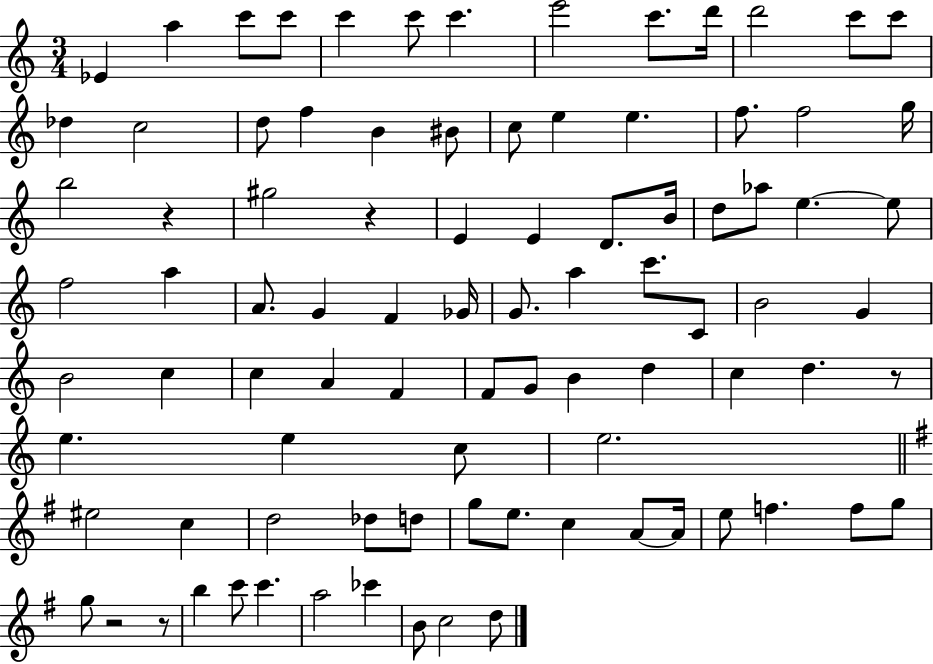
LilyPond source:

{
  \clef treble
  \numericTimeSignature
  \time 3/4
  \key c \major
  ees'4 a''4 c'''8 c'''8 | c'''4 c'''8 c'''4. | e'''2 c'''8. d'''16 | d'''2 c'''8 c'''8 | \break des''4 c''2 | d''8 f''4 b'4 bis'8 | c''8 e''4 e''4. | f''8. f''2 g''16 | \break b''2 r4 | gis''2 r4 | e'4 e'4 d'8. b'16 | d''8 aes''8 e''4.~ e''8 | \break f''2 a''4 | a'8. g'4 f'4 ges'16 | g'8. a''4 c'''8. c'8 | b'2 g'4 | \break b'2 c''4 | c''4 a'4 f'4 | f'8 g'8 b'4 d''4 | c''4 d''4. r8 | \break e''4. e''4 c''8 | e''2. | \bar "||" \break \key e \minor eis''2 c''4 | d''2 des''8 d''8 | g''8 e''8. c''4 a'8~ a'16 | e''8 f''4. f''8 g''8 | \break g''8 r2 r8 | b''4 c'''8 c'''4. | a''2 ces'''4 | b'8 c''2 d''8 | \break \bar "|."
}